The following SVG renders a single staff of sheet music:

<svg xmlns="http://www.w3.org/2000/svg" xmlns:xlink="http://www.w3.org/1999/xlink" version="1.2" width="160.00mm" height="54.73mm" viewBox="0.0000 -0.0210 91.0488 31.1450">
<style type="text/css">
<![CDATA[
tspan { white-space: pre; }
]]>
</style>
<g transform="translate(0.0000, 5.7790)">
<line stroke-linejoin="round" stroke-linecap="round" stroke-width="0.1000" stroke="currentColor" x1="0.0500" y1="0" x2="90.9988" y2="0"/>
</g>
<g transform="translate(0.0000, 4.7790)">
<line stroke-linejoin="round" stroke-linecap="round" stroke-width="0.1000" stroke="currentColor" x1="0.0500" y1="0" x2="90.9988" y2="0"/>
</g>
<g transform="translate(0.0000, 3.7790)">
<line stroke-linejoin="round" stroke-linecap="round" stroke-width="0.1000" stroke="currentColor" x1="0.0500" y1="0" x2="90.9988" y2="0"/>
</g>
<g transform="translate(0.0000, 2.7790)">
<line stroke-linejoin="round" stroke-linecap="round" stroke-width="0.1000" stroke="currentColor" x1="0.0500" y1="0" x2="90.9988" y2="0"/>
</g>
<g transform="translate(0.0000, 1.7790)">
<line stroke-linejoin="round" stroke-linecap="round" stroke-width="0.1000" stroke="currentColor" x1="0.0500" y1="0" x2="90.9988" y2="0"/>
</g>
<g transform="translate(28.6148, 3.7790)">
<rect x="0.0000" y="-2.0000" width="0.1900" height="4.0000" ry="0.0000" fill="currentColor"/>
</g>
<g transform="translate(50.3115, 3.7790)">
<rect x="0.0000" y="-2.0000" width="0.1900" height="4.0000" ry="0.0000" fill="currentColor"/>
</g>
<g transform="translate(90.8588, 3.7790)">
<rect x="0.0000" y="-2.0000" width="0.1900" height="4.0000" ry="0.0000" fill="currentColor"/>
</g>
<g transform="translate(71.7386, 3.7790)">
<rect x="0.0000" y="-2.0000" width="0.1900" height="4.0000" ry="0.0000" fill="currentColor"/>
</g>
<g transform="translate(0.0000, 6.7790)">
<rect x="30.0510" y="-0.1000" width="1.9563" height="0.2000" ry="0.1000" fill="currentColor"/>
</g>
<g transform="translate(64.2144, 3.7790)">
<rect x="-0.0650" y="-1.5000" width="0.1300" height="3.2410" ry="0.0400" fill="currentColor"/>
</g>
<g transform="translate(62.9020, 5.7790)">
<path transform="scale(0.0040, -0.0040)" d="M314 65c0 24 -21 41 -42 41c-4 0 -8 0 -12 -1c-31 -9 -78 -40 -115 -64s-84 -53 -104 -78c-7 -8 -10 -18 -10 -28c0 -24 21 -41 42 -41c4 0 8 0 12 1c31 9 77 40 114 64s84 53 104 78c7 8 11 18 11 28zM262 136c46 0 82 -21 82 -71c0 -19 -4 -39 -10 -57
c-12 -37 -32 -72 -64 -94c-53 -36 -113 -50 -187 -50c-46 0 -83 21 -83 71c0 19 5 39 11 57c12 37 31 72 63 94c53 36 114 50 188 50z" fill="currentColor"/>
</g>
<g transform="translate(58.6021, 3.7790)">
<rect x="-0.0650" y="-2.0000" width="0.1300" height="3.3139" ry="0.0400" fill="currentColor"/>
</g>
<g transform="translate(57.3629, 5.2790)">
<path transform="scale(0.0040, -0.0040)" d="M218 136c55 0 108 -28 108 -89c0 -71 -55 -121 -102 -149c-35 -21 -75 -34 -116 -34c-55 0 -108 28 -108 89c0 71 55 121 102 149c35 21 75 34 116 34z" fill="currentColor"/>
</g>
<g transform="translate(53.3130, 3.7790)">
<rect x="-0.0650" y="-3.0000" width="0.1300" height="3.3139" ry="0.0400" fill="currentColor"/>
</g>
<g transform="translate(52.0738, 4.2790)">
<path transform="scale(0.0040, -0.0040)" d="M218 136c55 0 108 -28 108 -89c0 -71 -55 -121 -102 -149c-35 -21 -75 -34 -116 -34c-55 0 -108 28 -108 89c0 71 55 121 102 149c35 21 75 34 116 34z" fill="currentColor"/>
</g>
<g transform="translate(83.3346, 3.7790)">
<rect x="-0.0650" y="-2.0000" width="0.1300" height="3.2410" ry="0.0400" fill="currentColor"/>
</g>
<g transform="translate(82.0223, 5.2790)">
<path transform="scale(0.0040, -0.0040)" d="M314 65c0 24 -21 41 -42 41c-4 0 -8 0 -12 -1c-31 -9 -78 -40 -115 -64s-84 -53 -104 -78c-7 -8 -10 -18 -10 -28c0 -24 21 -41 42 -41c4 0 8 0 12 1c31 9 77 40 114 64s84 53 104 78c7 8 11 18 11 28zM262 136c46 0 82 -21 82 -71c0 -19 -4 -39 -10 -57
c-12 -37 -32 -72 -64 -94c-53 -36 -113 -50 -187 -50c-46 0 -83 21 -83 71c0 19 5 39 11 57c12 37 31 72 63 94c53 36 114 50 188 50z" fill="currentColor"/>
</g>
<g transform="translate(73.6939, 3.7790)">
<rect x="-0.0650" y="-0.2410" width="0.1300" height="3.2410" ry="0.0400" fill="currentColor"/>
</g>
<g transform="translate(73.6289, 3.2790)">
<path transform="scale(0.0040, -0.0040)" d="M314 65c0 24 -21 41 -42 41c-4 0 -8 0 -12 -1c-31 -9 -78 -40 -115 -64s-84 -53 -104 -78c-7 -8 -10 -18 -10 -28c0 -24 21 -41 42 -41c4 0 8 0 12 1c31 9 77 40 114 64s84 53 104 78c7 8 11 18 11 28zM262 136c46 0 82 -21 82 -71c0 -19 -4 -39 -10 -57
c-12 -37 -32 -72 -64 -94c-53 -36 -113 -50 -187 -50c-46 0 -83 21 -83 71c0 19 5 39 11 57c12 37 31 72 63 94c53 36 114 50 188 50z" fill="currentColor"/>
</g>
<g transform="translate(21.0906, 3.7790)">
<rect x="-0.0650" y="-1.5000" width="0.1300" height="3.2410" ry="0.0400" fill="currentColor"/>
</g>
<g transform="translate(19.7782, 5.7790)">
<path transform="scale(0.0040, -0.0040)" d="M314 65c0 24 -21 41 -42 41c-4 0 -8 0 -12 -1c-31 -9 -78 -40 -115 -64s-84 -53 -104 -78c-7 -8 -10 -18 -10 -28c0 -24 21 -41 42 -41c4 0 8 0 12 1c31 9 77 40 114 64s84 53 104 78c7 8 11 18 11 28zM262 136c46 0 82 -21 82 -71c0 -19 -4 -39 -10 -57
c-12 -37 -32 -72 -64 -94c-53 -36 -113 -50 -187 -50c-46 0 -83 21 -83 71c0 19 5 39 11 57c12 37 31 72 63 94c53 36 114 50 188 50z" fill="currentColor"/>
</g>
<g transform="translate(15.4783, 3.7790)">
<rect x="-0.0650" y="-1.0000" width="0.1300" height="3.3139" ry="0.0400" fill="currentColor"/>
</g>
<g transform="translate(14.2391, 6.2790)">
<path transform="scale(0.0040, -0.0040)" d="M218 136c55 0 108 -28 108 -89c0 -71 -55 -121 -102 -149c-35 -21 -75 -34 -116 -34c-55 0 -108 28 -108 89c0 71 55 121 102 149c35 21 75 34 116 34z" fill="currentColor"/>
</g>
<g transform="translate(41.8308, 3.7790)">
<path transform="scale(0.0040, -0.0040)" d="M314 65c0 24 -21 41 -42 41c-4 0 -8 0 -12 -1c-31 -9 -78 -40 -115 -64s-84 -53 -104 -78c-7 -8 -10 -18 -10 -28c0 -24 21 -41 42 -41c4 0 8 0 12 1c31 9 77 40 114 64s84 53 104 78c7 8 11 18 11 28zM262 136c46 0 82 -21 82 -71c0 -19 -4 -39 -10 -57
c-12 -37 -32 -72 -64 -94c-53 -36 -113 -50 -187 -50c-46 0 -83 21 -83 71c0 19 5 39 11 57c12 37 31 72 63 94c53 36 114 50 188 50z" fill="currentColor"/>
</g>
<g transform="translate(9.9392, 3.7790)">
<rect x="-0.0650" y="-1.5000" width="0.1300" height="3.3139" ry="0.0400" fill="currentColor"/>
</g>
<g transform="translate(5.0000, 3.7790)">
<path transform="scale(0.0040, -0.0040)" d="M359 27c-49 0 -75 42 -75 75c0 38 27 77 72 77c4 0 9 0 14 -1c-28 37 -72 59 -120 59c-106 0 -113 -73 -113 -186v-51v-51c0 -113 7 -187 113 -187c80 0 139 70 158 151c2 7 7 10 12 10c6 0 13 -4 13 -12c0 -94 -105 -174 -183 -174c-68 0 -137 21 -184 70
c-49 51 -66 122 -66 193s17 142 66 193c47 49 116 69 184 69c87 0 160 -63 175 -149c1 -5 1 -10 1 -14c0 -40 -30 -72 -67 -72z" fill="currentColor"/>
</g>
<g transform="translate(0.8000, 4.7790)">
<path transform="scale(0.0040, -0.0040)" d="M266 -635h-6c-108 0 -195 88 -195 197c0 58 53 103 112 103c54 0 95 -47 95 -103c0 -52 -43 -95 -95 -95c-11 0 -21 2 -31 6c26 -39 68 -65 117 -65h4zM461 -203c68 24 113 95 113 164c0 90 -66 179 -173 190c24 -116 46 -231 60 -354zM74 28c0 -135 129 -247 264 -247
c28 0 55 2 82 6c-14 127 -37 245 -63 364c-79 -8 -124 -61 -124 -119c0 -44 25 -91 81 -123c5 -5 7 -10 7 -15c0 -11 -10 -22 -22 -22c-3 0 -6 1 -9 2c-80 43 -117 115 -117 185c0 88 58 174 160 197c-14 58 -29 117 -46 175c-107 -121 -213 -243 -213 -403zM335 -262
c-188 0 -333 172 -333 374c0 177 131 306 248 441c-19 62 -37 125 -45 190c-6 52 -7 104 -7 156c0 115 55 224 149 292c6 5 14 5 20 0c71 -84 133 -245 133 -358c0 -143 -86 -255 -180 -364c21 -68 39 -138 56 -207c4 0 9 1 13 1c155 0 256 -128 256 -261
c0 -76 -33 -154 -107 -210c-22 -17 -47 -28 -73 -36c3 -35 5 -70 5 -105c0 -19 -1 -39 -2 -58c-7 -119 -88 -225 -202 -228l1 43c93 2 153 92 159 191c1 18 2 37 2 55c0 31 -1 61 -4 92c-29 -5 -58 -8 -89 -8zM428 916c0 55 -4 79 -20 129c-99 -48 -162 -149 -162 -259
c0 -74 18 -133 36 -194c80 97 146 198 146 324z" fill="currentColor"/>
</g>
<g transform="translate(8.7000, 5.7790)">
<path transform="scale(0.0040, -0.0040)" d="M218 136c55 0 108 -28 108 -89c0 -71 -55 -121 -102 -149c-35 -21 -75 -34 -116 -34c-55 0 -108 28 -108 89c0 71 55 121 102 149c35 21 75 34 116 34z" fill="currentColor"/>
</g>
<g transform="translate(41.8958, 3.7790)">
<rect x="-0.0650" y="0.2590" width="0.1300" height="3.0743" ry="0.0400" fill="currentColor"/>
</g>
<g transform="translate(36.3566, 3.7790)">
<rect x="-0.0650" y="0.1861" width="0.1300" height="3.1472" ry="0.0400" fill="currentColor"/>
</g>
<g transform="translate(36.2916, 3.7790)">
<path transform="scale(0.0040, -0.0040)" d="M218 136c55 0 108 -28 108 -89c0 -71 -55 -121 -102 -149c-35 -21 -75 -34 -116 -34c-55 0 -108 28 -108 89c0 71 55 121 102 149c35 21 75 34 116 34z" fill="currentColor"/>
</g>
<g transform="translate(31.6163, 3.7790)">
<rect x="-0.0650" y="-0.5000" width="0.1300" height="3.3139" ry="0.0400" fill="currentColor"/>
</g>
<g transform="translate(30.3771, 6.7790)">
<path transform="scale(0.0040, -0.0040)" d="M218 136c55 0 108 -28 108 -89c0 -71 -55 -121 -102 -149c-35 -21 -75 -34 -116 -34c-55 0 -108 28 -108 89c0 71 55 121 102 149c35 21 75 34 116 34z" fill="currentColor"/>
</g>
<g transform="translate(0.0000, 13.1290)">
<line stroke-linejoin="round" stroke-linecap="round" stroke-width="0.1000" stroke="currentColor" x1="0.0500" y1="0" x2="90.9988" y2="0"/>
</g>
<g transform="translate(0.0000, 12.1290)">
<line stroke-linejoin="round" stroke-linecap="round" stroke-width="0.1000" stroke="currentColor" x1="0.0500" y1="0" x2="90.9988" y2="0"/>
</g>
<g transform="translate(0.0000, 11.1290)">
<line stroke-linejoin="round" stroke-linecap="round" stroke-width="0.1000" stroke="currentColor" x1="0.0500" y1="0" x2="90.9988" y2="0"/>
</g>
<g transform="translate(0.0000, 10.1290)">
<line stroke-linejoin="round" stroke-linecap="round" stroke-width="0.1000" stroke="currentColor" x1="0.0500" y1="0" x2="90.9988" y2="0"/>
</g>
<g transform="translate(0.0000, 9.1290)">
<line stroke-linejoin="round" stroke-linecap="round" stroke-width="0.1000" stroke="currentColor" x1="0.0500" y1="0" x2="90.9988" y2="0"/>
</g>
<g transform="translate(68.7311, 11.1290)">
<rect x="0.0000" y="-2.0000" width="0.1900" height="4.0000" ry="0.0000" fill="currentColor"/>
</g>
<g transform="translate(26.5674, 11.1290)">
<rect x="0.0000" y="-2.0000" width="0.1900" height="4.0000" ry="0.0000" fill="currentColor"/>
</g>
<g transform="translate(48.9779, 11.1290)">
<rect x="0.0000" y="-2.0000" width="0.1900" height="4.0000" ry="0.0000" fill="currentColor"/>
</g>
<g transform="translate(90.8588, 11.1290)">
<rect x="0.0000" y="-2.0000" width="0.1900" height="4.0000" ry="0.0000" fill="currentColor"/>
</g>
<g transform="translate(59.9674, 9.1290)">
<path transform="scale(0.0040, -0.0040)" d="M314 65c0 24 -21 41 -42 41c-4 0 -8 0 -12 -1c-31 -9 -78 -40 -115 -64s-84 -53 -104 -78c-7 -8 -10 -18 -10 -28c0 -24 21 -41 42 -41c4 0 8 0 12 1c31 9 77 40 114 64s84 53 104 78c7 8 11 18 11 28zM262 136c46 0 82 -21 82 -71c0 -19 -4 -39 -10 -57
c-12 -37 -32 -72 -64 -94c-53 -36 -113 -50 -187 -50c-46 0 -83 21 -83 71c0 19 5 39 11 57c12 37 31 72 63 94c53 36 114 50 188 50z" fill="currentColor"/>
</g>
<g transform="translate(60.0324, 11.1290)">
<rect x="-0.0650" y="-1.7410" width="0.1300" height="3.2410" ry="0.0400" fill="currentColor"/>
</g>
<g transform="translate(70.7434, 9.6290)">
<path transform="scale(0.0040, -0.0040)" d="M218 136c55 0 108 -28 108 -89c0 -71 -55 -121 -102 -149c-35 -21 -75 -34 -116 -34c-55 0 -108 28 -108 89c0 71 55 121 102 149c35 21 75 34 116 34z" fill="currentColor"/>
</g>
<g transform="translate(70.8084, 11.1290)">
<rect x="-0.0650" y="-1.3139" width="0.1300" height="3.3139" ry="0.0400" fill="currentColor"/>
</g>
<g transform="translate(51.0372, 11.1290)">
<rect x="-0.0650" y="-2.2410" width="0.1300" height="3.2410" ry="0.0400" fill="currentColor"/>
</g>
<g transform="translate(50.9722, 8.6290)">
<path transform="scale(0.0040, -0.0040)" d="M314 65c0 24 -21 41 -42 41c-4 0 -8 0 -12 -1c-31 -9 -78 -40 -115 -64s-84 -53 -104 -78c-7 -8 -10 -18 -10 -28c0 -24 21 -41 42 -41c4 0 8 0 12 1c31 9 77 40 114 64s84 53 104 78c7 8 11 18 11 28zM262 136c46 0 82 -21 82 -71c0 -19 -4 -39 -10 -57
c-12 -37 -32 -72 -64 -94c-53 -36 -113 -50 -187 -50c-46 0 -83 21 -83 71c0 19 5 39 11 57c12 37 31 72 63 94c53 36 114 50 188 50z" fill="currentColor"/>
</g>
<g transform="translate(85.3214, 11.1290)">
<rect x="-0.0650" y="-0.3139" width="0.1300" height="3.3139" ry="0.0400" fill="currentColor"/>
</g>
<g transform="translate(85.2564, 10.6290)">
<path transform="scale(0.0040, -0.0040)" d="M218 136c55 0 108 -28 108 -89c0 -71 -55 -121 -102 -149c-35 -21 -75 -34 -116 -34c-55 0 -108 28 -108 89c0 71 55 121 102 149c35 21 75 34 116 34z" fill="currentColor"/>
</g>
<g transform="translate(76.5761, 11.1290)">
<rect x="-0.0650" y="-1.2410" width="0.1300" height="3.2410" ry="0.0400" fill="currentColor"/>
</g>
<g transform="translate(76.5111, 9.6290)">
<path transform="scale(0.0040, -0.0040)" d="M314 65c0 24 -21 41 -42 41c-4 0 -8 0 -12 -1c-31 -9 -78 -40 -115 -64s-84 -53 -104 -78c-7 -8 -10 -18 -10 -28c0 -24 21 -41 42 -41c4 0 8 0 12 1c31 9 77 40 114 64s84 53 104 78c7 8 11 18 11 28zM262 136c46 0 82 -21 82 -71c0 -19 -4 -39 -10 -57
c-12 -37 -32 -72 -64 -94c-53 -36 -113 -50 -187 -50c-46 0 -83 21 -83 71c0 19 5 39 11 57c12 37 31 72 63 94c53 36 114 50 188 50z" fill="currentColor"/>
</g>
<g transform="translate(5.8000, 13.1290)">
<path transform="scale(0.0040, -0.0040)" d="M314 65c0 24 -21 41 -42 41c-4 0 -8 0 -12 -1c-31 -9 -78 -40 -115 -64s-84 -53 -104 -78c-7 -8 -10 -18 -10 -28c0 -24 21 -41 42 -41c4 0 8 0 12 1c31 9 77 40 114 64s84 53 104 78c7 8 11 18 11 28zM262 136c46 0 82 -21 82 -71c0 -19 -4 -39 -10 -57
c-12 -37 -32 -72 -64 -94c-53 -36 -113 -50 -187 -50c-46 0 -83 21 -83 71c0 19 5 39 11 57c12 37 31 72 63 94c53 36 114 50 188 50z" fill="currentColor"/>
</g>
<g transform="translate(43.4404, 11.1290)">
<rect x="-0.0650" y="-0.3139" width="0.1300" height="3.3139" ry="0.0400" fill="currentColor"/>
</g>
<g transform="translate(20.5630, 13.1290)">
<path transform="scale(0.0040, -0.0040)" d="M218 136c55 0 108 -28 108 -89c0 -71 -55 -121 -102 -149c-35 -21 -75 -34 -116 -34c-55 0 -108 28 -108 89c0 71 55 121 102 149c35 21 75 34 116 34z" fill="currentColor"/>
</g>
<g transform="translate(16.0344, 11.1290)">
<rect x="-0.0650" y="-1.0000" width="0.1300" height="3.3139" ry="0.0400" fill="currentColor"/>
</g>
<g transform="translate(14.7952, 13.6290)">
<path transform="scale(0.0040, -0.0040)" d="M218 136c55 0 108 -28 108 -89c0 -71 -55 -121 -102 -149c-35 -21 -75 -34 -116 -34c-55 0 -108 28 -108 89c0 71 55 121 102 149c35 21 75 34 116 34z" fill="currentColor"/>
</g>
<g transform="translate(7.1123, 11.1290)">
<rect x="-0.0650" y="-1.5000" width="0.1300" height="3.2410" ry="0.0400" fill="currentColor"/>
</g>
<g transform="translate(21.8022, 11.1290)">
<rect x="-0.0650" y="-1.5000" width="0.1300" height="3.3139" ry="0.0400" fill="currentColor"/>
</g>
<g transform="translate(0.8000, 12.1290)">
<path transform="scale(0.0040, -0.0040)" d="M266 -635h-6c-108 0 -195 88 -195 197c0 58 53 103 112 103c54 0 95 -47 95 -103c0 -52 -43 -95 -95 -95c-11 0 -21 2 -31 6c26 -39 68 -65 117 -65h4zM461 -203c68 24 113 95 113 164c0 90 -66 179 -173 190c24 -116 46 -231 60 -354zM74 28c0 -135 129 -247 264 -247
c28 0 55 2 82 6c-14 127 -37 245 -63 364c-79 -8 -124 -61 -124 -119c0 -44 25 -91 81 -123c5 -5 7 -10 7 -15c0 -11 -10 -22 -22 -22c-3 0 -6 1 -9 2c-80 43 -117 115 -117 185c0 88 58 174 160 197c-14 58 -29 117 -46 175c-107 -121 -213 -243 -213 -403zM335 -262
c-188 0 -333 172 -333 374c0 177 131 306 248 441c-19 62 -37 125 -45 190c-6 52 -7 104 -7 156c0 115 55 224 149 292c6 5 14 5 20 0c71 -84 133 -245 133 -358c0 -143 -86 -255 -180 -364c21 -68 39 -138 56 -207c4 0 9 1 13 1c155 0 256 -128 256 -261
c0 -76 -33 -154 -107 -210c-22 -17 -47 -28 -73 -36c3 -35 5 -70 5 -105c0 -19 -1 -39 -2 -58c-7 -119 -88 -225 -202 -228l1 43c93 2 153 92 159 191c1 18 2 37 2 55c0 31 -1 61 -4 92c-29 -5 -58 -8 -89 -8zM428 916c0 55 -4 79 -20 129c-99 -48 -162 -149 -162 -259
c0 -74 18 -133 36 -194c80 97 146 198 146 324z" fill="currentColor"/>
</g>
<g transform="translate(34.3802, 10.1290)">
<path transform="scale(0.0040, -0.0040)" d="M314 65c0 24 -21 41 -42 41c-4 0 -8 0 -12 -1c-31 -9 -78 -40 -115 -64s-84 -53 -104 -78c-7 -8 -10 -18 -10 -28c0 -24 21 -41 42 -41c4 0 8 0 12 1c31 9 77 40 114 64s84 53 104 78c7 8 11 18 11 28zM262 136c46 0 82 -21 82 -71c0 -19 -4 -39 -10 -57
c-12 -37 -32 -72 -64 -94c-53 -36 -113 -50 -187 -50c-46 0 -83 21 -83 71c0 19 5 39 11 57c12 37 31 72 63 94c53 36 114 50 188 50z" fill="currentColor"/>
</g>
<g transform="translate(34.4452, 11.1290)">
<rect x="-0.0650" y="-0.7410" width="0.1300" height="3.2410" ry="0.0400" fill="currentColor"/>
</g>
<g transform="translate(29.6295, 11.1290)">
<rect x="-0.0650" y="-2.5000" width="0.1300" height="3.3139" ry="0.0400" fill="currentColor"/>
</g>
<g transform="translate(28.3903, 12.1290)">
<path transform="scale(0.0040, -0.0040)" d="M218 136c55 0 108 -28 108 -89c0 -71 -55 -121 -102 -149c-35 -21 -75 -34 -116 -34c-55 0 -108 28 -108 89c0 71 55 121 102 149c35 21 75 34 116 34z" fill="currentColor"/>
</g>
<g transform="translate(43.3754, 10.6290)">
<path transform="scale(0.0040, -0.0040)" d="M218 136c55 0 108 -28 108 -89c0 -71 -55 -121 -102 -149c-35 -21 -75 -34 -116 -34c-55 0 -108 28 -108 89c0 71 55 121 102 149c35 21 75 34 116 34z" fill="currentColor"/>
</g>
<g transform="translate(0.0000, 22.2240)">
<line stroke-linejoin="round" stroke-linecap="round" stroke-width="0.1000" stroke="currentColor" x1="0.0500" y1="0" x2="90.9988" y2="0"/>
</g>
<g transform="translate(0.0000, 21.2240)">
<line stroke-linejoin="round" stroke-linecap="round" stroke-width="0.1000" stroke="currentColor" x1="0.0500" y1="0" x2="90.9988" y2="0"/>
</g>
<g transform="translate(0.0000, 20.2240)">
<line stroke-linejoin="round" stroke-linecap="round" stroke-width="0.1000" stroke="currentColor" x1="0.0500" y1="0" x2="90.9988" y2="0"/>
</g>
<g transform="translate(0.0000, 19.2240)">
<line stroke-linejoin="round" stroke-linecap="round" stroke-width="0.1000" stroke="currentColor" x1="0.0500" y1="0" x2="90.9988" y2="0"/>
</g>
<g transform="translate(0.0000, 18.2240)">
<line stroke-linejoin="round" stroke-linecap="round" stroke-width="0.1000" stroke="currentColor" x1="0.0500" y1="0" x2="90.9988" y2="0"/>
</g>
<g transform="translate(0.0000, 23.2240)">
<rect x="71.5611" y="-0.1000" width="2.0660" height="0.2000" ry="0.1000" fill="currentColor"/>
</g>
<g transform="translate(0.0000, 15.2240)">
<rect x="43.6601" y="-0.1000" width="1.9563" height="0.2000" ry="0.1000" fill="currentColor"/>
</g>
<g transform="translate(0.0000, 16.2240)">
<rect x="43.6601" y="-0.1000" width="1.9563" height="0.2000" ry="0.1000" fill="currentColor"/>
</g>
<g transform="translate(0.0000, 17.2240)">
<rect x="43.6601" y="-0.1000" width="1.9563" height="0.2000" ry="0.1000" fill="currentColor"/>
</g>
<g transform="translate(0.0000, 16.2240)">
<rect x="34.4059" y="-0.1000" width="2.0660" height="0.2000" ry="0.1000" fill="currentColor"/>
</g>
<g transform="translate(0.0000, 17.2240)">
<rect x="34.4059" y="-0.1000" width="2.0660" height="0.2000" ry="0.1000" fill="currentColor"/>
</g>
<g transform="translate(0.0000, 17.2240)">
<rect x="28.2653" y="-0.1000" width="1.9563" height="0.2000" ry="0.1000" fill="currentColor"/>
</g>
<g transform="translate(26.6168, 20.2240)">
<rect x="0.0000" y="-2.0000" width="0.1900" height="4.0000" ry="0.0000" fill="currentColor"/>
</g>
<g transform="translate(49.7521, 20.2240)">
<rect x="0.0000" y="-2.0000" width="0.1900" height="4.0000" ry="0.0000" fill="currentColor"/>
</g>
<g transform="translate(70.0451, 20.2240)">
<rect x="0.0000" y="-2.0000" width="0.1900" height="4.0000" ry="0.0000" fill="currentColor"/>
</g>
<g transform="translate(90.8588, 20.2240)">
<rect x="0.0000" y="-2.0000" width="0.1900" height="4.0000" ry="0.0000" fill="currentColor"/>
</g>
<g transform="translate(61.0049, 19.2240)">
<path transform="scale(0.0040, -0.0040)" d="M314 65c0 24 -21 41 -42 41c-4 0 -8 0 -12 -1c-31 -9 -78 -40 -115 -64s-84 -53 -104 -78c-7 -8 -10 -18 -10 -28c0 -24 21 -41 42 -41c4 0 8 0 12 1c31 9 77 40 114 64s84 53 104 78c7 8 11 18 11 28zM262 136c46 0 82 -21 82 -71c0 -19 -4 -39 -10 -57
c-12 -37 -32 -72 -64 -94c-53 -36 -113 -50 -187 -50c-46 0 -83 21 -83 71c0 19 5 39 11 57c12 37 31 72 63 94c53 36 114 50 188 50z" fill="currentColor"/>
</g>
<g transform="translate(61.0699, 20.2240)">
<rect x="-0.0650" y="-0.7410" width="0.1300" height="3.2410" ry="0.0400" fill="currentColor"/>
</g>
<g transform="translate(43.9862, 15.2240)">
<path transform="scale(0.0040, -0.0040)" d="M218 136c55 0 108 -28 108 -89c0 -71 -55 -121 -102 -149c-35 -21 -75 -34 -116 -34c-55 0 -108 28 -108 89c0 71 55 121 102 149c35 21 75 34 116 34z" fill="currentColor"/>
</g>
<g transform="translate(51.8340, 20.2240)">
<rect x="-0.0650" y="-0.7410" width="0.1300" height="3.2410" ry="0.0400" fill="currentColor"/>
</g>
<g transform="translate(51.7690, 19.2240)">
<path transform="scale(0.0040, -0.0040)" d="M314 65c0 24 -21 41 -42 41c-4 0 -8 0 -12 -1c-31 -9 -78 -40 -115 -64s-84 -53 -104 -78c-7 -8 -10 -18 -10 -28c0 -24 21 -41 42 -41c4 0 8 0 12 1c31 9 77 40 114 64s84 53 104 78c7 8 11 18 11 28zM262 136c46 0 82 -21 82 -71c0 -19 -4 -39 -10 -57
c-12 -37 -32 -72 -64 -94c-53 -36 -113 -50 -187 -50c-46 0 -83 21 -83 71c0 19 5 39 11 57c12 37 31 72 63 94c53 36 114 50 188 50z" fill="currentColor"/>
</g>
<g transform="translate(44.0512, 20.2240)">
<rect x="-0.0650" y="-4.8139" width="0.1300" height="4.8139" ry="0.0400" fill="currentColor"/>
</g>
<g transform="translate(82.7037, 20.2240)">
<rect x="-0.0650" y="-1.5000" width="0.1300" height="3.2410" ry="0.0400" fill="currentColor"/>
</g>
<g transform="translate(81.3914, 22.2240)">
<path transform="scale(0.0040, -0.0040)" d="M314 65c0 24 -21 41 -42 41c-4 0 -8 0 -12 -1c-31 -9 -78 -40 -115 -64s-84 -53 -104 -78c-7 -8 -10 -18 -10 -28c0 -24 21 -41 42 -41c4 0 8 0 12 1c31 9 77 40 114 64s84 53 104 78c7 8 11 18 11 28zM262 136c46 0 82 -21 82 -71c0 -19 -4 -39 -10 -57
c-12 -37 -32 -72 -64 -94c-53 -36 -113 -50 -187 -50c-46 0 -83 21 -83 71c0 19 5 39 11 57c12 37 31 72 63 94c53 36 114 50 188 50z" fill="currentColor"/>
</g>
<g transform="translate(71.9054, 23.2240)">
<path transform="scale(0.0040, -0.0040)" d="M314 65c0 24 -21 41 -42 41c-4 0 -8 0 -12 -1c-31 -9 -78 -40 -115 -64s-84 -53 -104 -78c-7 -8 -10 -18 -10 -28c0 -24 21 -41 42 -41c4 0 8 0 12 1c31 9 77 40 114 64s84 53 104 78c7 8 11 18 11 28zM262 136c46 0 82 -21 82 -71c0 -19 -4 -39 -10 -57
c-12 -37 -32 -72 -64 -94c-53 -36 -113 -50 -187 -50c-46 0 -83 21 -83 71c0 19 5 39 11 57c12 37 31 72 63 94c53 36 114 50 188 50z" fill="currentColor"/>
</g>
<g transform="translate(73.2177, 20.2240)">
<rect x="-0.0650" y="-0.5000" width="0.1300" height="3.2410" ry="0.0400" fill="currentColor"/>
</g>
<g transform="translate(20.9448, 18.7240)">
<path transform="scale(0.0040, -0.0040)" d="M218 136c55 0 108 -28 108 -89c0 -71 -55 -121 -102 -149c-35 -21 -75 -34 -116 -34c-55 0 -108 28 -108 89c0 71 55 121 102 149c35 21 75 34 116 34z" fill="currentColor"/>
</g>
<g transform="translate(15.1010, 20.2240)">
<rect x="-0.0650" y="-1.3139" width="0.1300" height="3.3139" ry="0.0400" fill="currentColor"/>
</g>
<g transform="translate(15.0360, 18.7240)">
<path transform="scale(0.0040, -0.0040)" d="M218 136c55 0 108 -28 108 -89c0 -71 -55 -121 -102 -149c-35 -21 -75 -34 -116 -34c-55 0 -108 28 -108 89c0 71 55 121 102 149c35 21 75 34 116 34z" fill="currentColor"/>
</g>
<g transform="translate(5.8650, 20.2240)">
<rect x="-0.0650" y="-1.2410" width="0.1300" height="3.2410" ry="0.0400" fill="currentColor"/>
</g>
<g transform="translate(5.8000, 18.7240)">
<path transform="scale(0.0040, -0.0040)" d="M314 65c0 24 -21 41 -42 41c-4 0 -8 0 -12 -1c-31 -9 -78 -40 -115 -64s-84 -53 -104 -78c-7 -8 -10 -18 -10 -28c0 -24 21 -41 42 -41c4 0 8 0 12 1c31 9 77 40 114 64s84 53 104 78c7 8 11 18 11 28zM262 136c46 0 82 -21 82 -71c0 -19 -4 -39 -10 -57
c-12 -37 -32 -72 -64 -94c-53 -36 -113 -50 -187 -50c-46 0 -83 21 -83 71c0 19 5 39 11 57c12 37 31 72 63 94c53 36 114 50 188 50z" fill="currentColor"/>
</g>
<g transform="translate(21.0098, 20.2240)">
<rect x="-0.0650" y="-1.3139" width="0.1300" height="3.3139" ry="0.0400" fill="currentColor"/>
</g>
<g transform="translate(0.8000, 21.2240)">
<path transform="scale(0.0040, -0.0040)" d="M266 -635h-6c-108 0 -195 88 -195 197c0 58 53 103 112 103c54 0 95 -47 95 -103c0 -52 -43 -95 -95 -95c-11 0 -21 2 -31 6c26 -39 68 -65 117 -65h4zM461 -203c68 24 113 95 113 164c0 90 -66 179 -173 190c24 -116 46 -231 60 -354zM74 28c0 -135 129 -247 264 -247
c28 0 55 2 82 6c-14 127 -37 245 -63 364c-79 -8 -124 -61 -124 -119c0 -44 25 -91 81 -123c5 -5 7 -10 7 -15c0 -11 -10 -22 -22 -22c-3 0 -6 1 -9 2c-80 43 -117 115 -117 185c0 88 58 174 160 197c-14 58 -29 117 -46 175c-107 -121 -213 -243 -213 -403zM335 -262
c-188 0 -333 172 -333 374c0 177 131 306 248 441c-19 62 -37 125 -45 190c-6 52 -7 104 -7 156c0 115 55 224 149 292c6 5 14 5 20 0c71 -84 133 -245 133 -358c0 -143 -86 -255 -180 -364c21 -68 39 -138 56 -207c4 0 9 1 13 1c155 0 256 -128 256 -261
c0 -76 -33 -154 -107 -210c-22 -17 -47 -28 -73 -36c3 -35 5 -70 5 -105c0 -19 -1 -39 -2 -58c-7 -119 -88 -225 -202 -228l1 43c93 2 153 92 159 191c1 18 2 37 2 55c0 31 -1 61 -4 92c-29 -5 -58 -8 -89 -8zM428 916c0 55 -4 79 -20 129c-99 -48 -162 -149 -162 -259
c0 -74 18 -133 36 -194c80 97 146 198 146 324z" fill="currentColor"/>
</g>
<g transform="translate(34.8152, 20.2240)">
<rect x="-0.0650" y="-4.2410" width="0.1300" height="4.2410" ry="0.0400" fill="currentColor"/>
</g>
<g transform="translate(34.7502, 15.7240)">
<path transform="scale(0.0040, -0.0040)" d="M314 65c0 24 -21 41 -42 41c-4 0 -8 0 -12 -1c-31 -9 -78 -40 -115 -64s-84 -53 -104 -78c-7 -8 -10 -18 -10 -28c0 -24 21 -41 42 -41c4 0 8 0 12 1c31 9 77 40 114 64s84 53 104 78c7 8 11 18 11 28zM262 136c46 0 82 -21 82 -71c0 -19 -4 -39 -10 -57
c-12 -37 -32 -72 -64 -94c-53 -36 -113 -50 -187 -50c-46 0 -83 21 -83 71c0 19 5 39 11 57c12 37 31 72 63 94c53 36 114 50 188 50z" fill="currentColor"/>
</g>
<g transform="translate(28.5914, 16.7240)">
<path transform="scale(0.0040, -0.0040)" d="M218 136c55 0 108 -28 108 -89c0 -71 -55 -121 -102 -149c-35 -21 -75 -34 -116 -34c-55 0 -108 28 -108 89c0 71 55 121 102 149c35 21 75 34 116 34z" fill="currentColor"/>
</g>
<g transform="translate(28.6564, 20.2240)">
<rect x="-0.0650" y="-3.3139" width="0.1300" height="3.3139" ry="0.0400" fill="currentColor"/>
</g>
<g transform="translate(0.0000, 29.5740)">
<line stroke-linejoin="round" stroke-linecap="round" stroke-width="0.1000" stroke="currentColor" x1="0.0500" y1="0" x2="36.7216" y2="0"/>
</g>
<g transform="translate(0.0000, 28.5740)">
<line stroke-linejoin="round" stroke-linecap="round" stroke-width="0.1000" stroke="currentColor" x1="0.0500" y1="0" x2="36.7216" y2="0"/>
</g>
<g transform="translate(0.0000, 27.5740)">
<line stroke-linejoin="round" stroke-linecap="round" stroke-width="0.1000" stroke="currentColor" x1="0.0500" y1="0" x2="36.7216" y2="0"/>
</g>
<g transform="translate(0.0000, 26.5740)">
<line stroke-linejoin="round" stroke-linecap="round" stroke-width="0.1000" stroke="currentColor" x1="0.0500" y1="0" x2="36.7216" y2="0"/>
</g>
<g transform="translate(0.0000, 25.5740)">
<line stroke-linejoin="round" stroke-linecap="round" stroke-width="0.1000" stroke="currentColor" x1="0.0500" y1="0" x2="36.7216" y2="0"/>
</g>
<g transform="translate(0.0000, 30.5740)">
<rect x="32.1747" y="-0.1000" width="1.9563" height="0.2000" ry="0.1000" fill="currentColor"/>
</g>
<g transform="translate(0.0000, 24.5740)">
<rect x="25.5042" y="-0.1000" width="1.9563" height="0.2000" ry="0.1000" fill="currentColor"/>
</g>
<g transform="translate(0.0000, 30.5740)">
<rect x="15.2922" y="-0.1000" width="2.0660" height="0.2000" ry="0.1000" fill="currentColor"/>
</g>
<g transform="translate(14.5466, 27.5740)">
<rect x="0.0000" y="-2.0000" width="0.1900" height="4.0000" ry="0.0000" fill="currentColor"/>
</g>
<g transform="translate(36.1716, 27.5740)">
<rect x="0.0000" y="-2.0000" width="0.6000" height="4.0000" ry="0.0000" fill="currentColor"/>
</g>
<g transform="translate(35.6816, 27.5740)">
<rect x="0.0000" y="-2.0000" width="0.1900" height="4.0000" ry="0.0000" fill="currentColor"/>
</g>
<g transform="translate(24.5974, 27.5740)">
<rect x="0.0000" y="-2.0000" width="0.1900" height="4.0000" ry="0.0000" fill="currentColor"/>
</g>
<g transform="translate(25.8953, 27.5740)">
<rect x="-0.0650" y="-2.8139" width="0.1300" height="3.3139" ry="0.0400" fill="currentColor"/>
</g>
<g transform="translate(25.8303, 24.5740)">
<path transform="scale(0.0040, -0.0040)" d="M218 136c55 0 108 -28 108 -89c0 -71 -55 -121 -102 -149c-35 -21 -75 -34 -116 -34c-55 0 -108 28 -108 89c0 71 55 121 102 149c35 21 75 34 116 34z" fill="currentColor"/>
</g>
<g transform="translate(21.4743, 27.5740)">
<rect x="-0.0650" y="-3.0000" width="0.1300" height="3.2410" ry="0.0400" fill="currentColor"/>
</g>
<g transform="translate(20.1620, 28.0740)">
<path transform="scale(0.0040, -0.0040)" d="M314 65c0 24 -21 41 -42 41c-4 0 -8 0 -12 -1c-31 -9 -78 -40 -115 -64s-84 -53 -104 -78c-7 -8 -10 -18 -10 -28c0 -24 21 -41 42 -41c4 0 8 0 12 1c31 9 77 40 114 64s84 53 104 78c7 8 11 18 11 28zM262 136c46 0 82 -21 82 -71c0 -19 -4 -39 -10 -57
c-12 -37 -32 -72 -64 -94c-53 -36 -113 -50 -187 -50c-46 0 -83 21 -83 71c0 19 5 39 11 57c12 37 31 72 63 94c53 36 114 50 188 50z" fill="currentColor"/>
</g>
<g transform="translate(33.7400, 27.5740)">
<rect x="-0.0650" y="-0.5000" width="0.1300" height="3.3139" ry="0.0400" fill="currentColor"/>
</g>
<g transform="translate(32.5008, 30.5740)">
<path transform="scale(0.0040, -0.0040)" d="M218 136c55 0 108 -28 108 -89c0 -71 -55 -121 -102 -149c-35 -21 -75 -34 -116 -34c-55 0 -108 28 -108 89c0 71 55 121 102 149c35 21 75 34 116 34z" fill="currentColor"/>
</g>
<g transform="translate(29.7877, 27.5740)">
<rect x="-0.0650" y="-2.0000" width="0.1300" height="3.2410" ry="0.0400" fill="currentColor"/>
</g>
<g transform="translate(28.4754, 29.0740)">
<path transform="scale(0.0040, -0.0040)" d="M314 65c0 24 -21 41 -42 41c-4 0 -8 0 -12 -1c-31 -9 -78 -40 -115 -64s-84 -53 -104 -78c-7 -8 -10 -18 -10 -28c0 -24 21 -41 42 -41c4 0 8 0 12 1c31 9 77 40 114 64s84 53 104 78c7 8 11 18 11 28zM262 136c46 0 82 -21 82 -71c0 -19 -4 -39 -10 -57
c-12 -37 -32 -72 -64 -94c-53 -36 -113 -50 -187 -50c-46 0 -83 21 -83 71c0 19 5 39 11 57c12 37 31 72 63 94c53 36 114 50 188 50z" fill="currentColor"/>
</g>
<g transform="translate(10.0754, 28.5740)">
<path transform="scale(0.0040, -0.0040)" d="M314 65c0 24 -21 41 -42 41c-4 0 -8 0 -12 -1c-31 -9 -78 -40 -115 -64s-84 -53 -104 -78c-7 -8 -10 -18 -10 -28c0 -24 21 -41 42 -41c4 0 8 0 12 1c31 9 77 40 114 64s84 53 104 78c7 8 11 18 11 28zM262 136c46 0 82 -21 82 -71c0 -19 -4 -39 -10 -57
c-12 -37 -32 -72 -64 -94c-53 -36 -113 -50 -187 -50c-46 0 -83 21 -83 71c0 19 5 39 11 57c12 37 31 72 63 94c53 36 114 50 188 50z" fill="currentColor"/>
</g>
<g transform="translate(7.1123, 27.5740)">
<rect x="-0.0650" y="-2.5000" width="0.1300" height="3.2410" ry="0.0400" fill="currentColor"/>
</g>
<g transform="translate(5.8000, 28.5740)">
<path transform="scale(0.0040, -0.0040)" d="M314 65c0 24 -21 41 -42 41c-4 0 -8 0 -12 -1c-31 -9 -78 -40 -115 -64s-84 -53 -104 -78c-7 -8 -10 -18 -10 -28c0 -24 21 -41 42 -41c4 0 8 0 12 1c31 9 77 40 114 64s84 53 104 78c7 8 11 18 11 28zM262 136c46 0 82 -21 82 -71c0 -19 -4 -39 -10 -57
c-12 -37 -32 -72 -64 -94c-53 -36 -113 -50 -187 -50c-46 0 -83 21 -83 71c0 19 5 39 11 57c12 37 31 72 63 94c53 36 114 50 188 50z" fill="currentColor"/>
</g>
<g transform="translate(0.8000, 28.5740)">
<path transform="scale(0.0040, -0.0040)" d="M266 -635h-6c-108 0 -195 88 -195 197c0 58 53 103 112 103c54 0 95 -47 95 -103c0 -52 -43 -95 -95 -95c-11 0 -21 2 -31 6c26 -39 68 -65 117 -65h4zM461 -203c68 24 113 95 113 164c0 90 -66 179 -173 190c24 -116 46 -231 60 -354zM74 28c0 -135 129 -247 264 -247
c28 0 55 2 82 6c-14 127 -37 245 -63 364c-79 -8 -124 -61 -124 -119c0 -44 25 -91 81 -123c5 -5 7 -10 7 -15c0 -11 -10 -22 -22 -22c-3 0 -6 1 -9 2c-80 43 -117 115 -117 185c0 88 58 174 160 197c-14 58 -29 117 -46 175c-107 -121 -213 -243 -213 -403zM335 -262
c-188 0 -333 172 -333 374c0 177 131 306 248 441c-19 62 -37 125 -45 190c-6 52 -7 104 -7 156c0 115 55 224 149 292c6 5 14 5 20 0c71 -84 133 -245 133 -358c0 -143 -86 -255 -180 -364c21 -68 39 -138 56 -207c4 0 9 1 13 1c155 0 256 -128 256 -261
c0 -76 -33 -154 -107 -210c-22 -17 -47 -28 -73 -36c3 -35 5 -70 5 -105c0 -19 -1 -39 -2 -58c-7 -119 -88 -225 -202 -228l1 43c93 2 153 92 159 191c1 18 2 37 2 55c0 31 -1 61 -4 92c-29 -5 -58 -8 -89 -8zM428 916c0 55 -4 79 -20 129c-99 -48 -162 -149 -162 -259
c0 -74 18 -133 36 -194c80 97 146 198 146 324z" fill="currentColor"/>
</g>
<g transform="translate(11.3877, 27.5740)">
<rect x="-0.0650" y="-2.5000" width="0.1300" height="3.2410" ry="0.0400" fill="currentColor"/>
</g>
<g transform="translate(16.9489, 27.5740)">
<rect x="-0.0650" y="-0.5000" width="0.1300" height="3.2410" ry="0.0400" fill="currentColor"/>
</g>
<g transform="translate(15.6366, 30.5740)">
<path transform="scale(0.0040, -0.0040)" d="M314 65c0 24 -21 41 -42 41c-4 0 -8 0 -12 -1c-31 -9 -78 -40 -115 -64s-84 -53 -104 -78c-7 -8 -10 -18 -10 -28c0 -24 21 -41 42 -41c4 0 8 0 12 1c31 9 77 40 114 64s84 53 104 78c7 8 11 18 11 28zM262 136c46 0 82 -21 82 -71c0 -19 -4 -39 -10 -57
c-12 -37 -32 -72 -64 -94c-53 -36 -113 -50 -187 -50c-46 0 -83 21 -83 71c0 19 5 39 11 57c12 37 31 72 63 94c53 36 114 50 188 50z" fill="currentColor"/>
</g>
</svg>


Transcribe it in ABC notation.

X:1
T:
M:C
L:1/8
K:C
E2 D2 E4 | C2 B2 B4 | A2 F2 E4 | c4 F4 |
E4 D2 E2 | G2 d4 c2 | g4 f4 | e2 e4 c2 |
e4 e2 e2 | b2 d'4 e'2 | d4 d4 | C4 E4 |
G4 G4 | C4 A4 | a2 F4 C2 |]